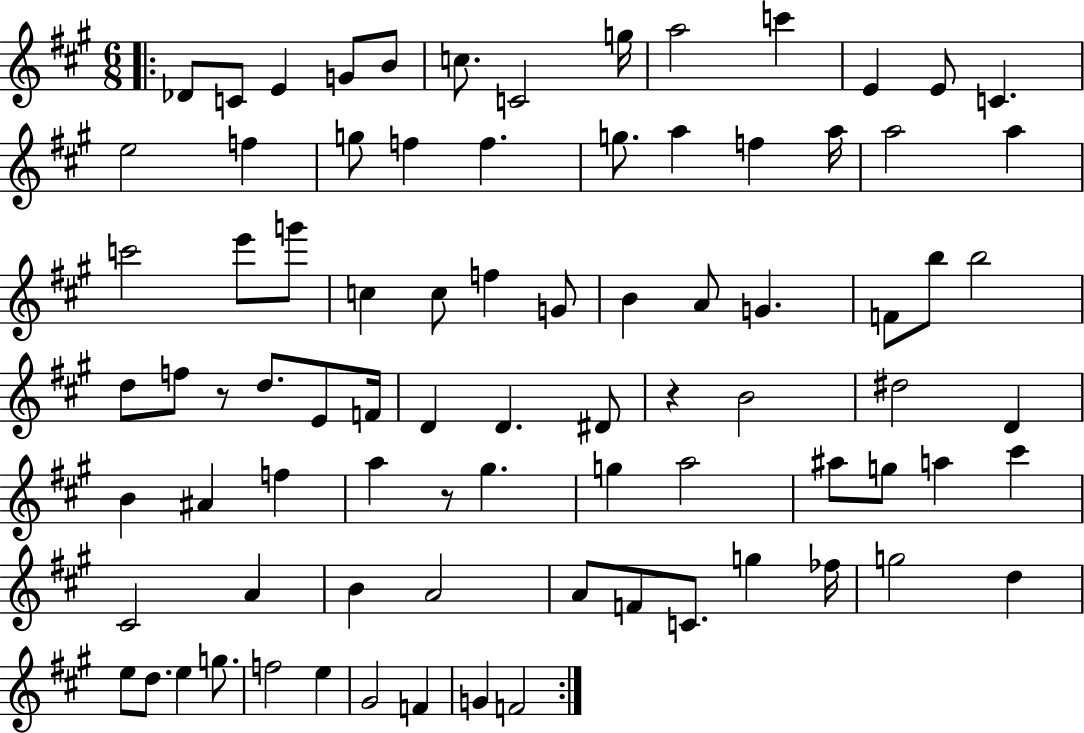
X:1
T:
M:6/8
L:1/8
K:A
|: _D =C E2 =G B | =c3/2 =C4 =g/2 | a4 =c'2 | E2 E =C3 |
e4 =f2 | =g =f2 =f3 | =g3/2 a2 =f2 a/2 | a4 a2 |
=c'4 e' =g' | =c2 =c =f2 =G | B2 A =G3 | =F b b4 |
d =f z d3/2 E =F/2 | D2 D3 ^D | z2 B4 | ^d4 =D2 |
B2 ^A2 =f2 | a2 z g3 | =g2 a4 | ^a =g =a2 c'2 |
C4 A2 | B2 A4 | A =F =C3/2 =g2 _f/2 | =g4 d2 |
e d3/2 e2 =g3/2 | =f4 e2 | G4 =F2 | =G2 =F4 :|